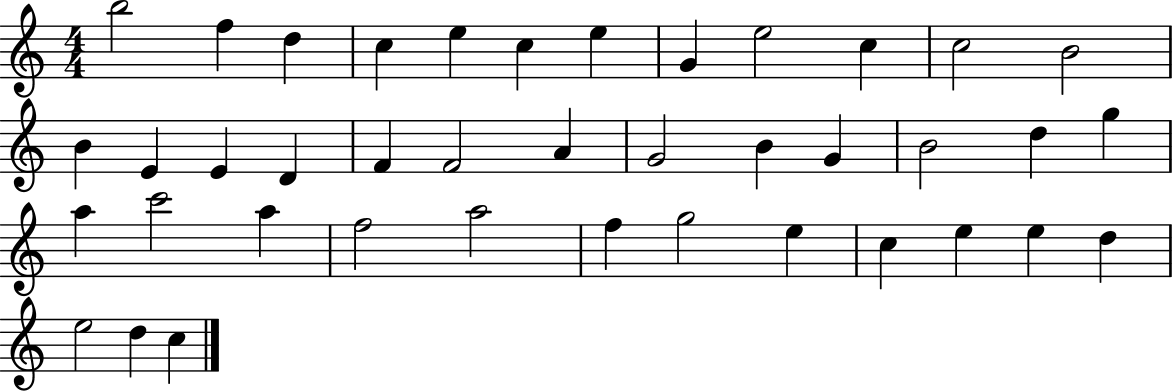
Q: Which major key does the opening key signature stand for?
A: C major